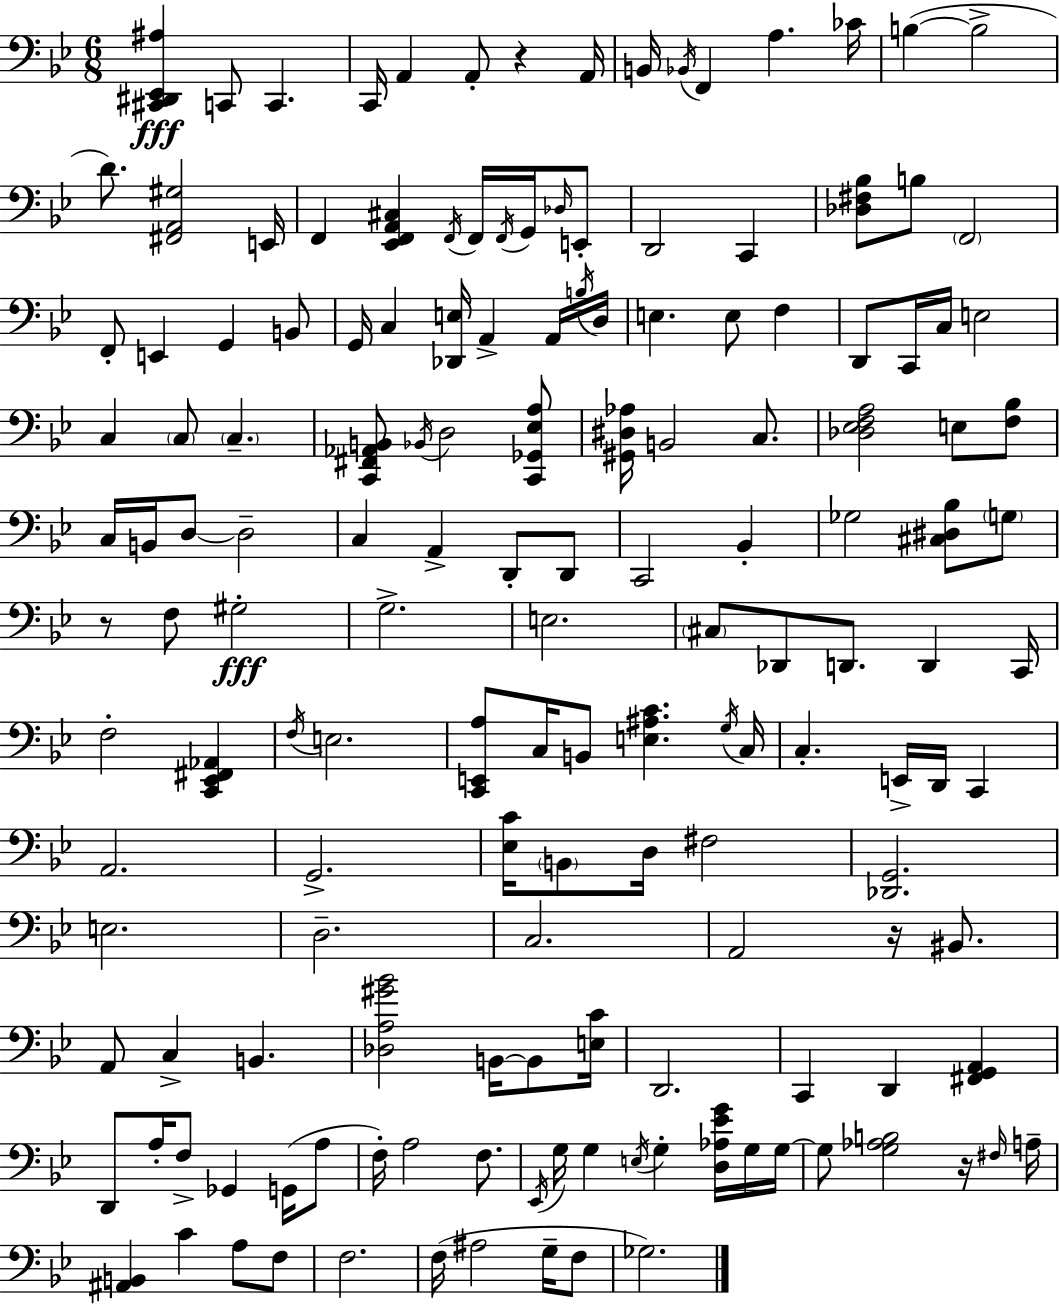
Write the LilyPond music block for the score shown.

{
  \clef bass
  \numericTimeSignature
  \time 6/8
  \key bes \major
  <cis, dis, ees, ais>4\fff c,8 c,4. | c,16 a,4 a,8-. r4 a,16 | b,16 \acciaccatura { bes,16 } f,4 a4. ces'16 | b4~( b2-> | \break d'8.) <fis, a, gis>2 e,16 | f,4 <ees, f, a, cis>4 \acciaccatura { f,16 } f,16 \acciaccatura { f,16 } g,16 \grace { des16 } e,8-. | d,2 c,4 | <des fis bes>8 b8 \parenthesize f,2 | \break f,8-. e,4 g,4 b,8 | g,16 c4 <des, e>16 a,4-> a,16 \acciaccatura { b16 } d16 | e4. e8 f4 | d,8 c,16 c16 e2 | \break c4 \parenthesize c8 \parenthesize c4.-- | <c, fis, aes, b,>8 \acciaccatura { bes,16 } d2 <c, ges, ees a>8 | <gis, dis aes>16 b,2 c8. | <des ees f a>2 e8 <f bes>8 | \break c16 b,16 d8~ d2-- | c4 a,4-> d,8-. d,8 | c,2 bes,4-. | ges2 <cis dis bes>8 \parenthesize g8 | \break r8 f8 gis2-.\fff | g2.-> | e2. | \parenthesize cis8 des,8 d,8. d,4 c,16 | \break f2-. <c, ees, fis, aes,>4 | \acciaccatura { f16 } e2. | <c, e, a>8 c16 b,8 <e ais c'>4. \acciaccatura { g16 } c16 | c4.-. e,16-> d,16 c,4 | \break a,2. | g,2.-> | <ees c'>16 \parenthesize b,8 d16 fis2 | <des, g,>2. | \break e2. | d2.-- | c2. | a,2 r16 bis,8. | \break a,8 c4-> b,4. | <des a gis' bes'>2 b,16~ b,8 <e c'>16 | d,2. | c,4 d,4 <fis, g, a,>4 | \break d,8 a16-. f8-> ges,4 g,16( a8 | f16-.) a2 f8. | \acciaccatura { ees,16 } g16 g4 \acciaccatura { e16 } g4-. <d aes ees' g'>16 g16 g16~ | g8 <g aes b>2 r16 \grace { fis16 } a16-- | \break <ais, b,>4 c'4 a8 f8 | f2. | f16( ais2 g16-- f8 | ges2.) | \break \bar "|."
}